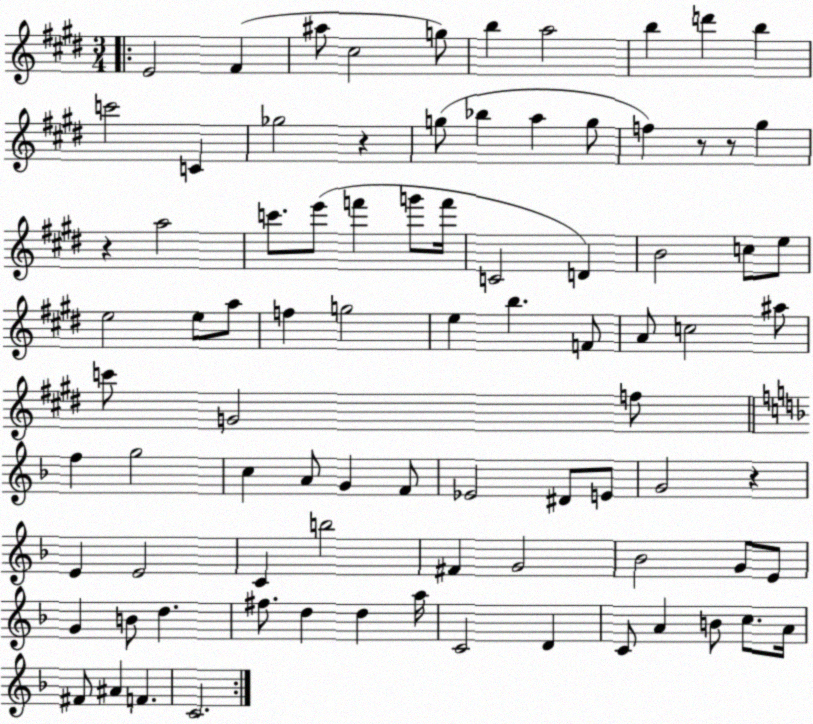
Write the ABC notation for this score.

X:1
T:
M:3/4
L:1/8
K:E
|: E4 (F2 | ^a c4 =g) | b2 a4 | b2 =d'2 b2 |
=c'4 =C2 | _g4 z2 | (=g _b2 a2 =g | =f2) z z g2 |
z2 a4 | =c'3/2 (e' =f'2 =g' =f'/2 | =C4 =D2) | B4 =c e |
e4 e a | =f2 =g4 | e2 b3 =F | A =c4 ^a |
=c' =G4 =f ||
K:Dm
f2 g4 | c2 A G2 F | _E4 ^D =E | G4 z2 |
E2 E4 | C2 =b4 | ^F2 G4 | B4 G E |
G2 =B d3 | ^f3/2 d2 d2 a/2 | C4 D2 | C A2 =B c3/2 A/2 |
^F ^A2 =F3 | C6 :|